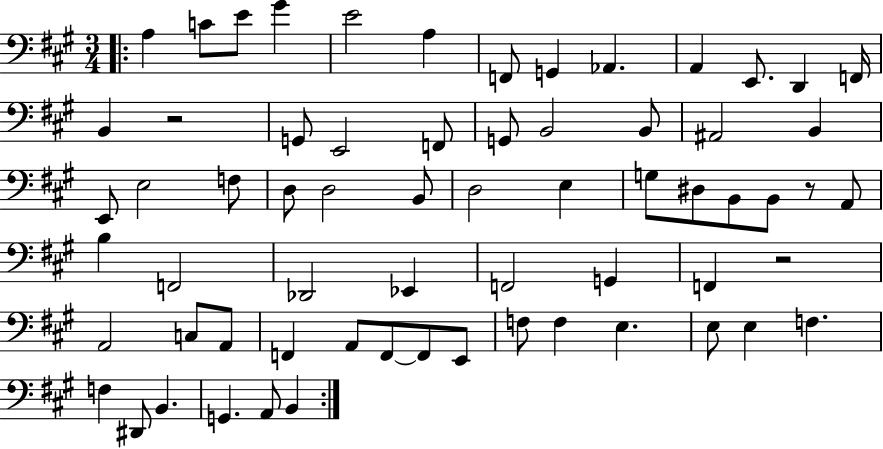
X:1
T:
M:3/4
L:1/8
K:A clef=bass
|: A,2 =C E G2 | E4 A,2 | =F,, =G,,2 _A,,3 | A,,2 E,,3/2 D,,2 =F,,/2 |
B,,2 z4 | =G,, E,,4 =F,, | =G,, B,,4 B,, | ^A,,4 B,,2 |
E,, E,4 =F, | D, D,4 B,, | D,4 E,2 | =G, ^D, B,, B,, z A,, |
B,2 =F,,4 | _D,,4 _E,,2 | =F,,4 =G,,2 | =F,,2 z4 |
A,,4 =C, A,, | =F,,2 A,, =F,,- =F,, E,, | =F, =F,2 E,3 | E, E,2 =F,3 |
=F,2 ^D,, B,,3 | =G,,3 A,, B,,2 :|